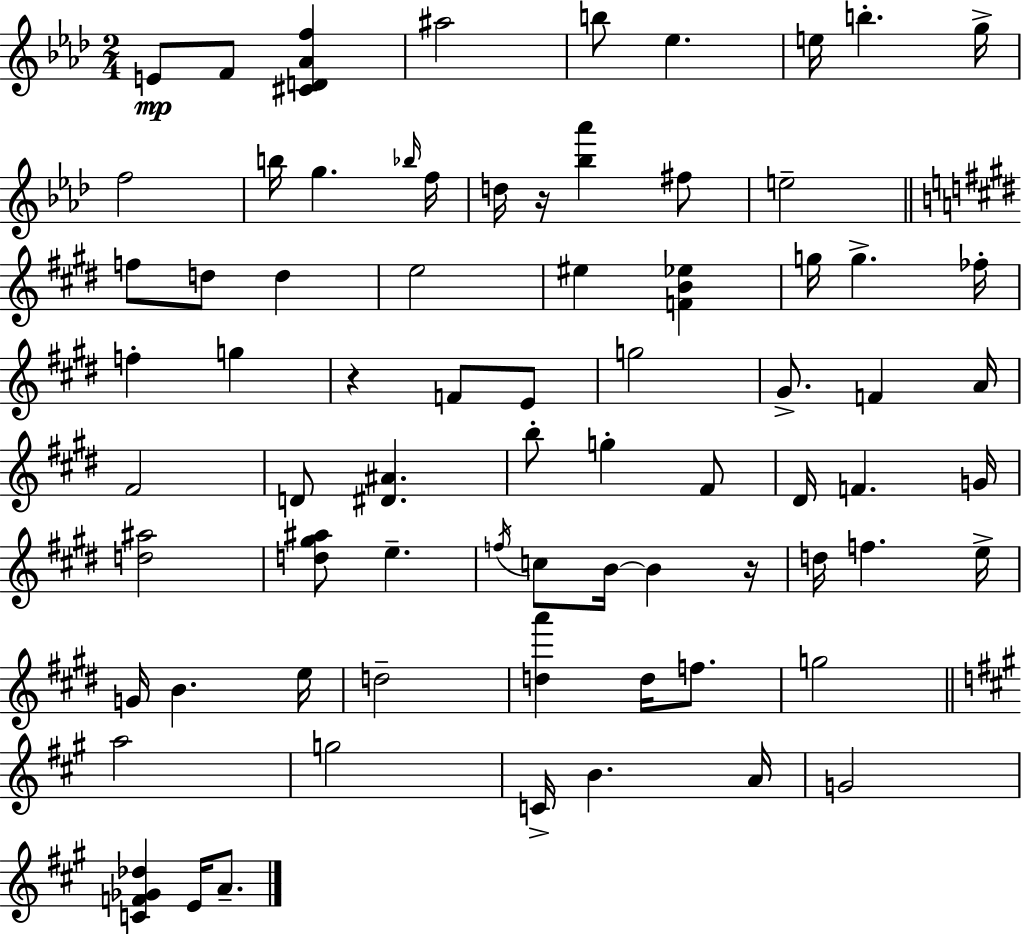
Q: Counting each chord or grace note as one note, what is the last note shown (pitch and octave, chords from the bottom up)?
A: A4